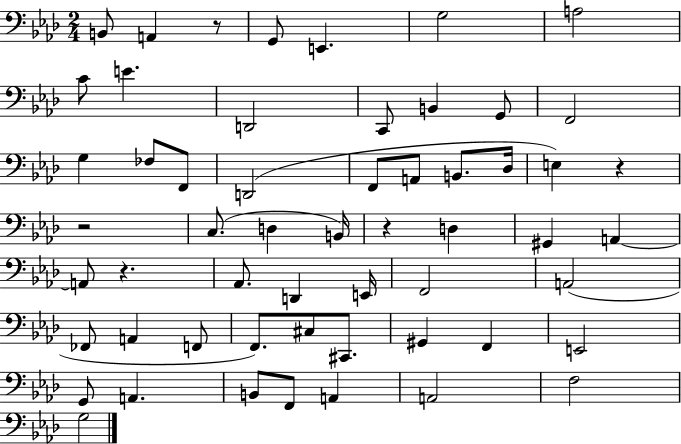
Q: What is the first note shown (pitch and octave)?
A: B2